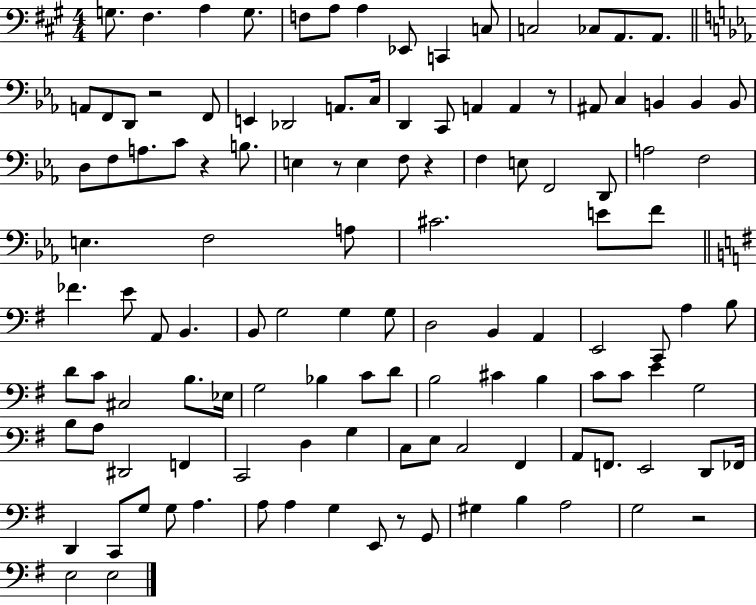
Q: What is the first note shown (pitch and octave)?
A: G3